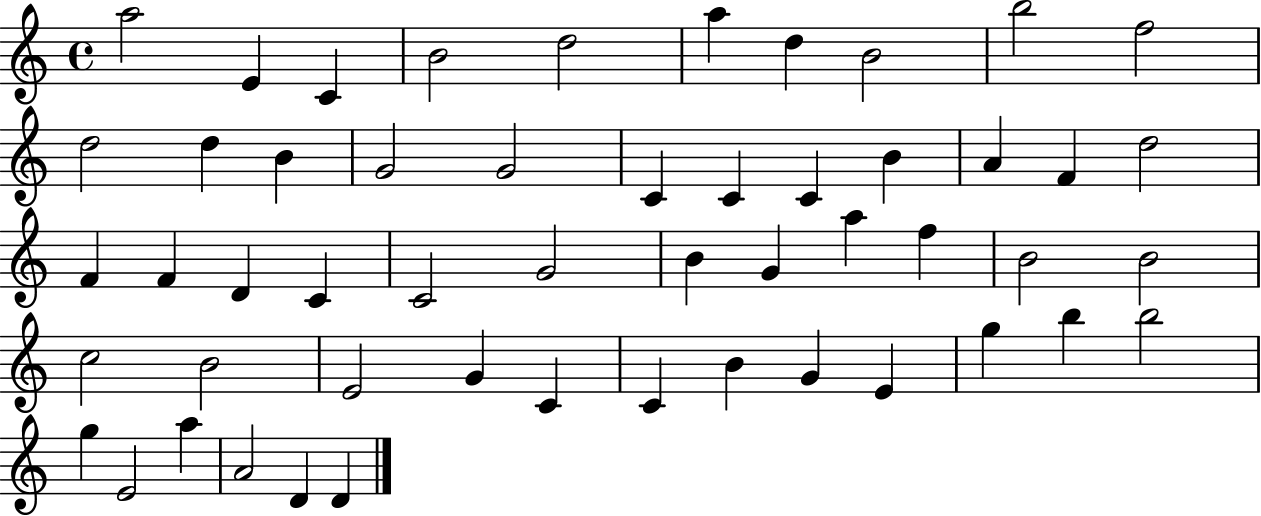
X:1
T:
M:C
L:1/8
K:C
a4 E2 C2 | B4 d4 | a2 d2 B4 | b4 f4 |
d4 d2 B2 | G4 G4 | C2 C2 C2 B2 | A2 F2 d4 |
F2 F2 D2 C2 | C4 G4 | B2 G2 a2 f2 | B4 B4 |
c4 B4 | E4 G2 C2 | C2 B2 G2 E2 | g2 b2 b4 |
g2 E4 a2 | A4 D2 D2 |]